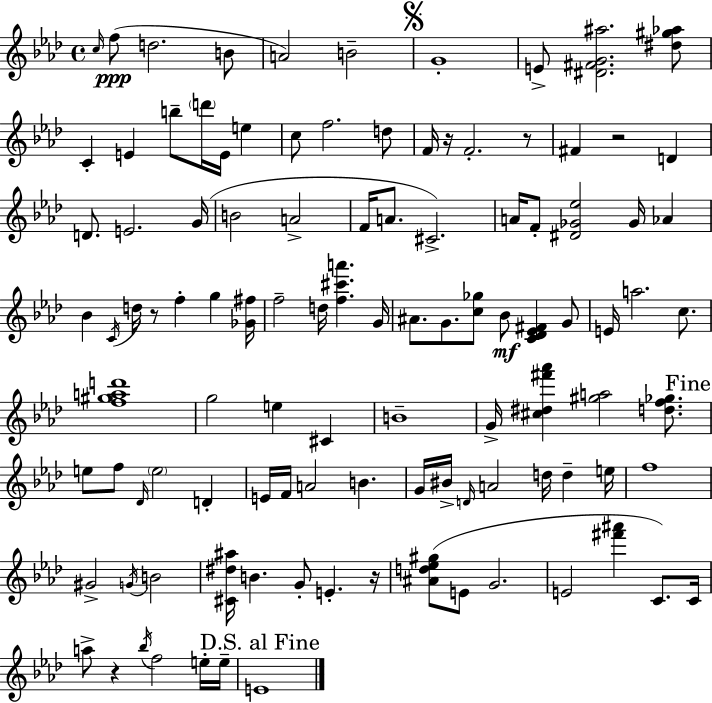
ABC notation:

X:1
T:
M:C
L:1/8
K:Ab
{c/2} (!ppp!f =d6 =B | =A4) !tenuto!=B4 !segno!| .G8 | !accent!=E [^D^FG^a]6 [^d^g_a] |
.C2 =E2 !tenuto!=b =d'/2 =E/2 =e2 | c f6 =d | F/2 z/2 .F6 z | ^F2 z4 =D2 |
=D3/2 =E6 (G/2 | =B4 !accent!=A4 | F/2 =A3/2 !accent!^C6) | =A/2 .F [^D_Ge]4 _G/2 _A2 |
B2 {/C/2} =d/2 z .f2 g2 [_G^f]/2 | !tenuto!f4 =d/2 [f^c'=a']3 G/2 | ^A3/2 G3/2 [c_g] !mf!B [CDE^F]2 =G | =E/2 =a6 c3/2 |
[f^g=a=d']8 | g4 =e2 ^C2 | !tenuto!=B8 | !accent!G/2 [^c^d^f'a']2 [^g=a]4 [=d=f_g]3/2 "^Fine"|
=e f {D/2} =e4 .=D2 | =E/2 F/2 =A4 =B3 | G/2 !accent!^B/2 {=D/2} =A4 =d/2 !tenuto!=d2 =e/2 | f8 |
!accent!^G4 {/=G/2} =B4 | [^C^d^a]/2 =B3 .G .=E3 z/2 | ([^A=de^g] =E =G6 | =E4 [^f'^a']2 C3/2) C/2 |
!accent!=a z2 {/b/2} f4 .=e/2 !tenuto!=e/2 | =E8 "^D.S. al Fine"|]